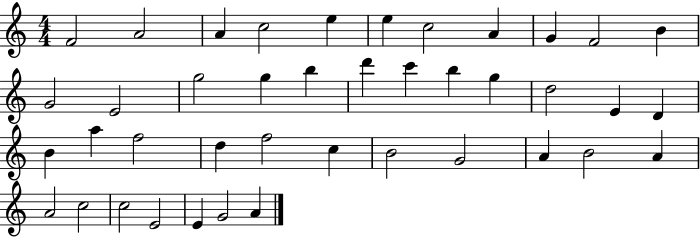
F4/h A4/h A4/q C5/h E5/q E5/q C5/h A4/q G4/q F4/h B4/q G4/h E4/h G5/h G5/q B5/q D6/q C6/q B5/q G5/q D5/h E4/q D4/q B4/q A5/q F5/h D5/q F5/h C5/q B4/h G4/h A4/q B4/h A4/q A4/h C5/h C5/h E4/h E4/q G4/h A4/q